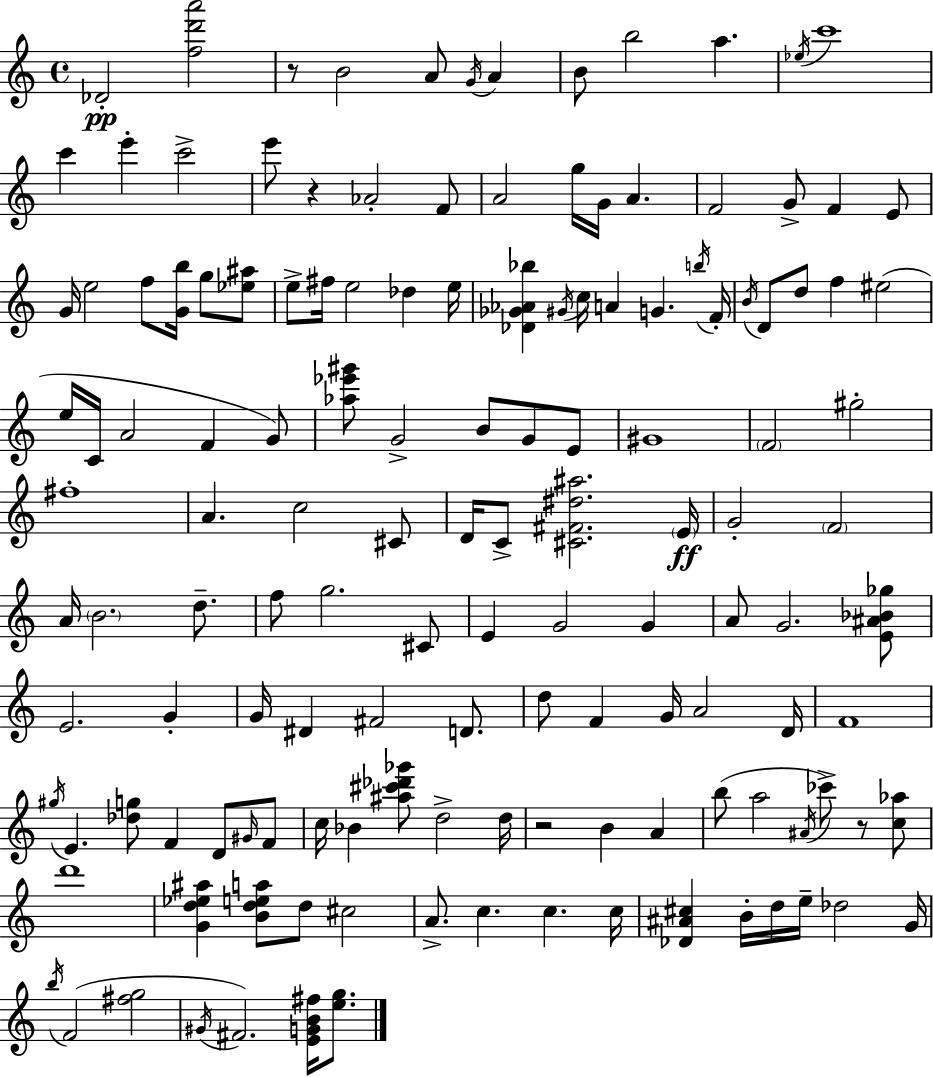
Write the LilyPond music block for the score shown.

{
  \clef treble
  \time 4/4
  \defaultTimeSignature
  \key c \major
  des'2-.\pp <f'' d''' a'''>2 | r8 b'2 a'8 \acciaccatura { g'16 } a'4 | b'8 b''2 a''4. | \acciaccatura { ees''16 } c'''1 | \break c'''4 e'''4-. c'''2-> | e'''8 r4 aes'2-. f'8 | a'2 g''16 g'16 a'4. | f'2 g'8-> f'4 e'8 | \break g'16 e''2 f''8 <g' b''>16 g''8 <ees'' ais''>8 | e''8-> fis''16 e''2 des''4 e''16 | <des' ges' aes' bes''>4 \acciaccatura { gis'16 } c''16 a'4 g'4. \acciaccatura { b''16 } f'16-. | \acciaccatura { b'16 } d'8 d''8 f''4 eis''2( | \break e''16 c'16 a'2 f'4 g'8) | <aes'' ees''' gis'''>8 g'2-> b'8 g'8 e'8 | gis'1 | \parenthesize f'2 gis''2-. | \break fis''1-. | a'4. c''2 cis'8 | d'16 c'8-> <cis' fis' dis'' ais''>2. \parenthesize e'16\ff | g'2-. \parenthesize f'2 | \break a'16 \parenthesize b'2. d''8.-- | f''8 g''2. cis'8 | e'4 g'2 g'4 | a'8 g'2. <e' ais' bes' ges''>8 | \break e'2. g'4-. | g'16 dis'4 fis'2 d'8. | d''8 f'4 g'16 a'2 d'16 | f'1 | \break \acciaccatura { gis''16 } e'4. <des'' g''>8 f'4 d'8 \grace { gis'16 } f'8 | c''16 bes'4 <ais'' cis''' des''' ges'''>8 d''2-> d''16 | r2 b'4 a'4 | b''8( a''2 \acciaccatura { ais'16 }) ces'''8-> r8 <c'' aes''>8 | \break d'''1 | <g' d'' ees'' ais''>4 <b' d'' e'' a''>8 d''8 cis''2 | a'8.-> c''4. c''4. c''16 | <des' ais' cis''>4 b'16-. d''16 e''16-- des''2 g'16 | \break \acciaccatura { b''16 } f'2( <fis'' g''>2 | \acciaccatura { gis'16 } fis'2.) <e' g' b' fis''>16 <e'' g''>8. | \bar "|."
}